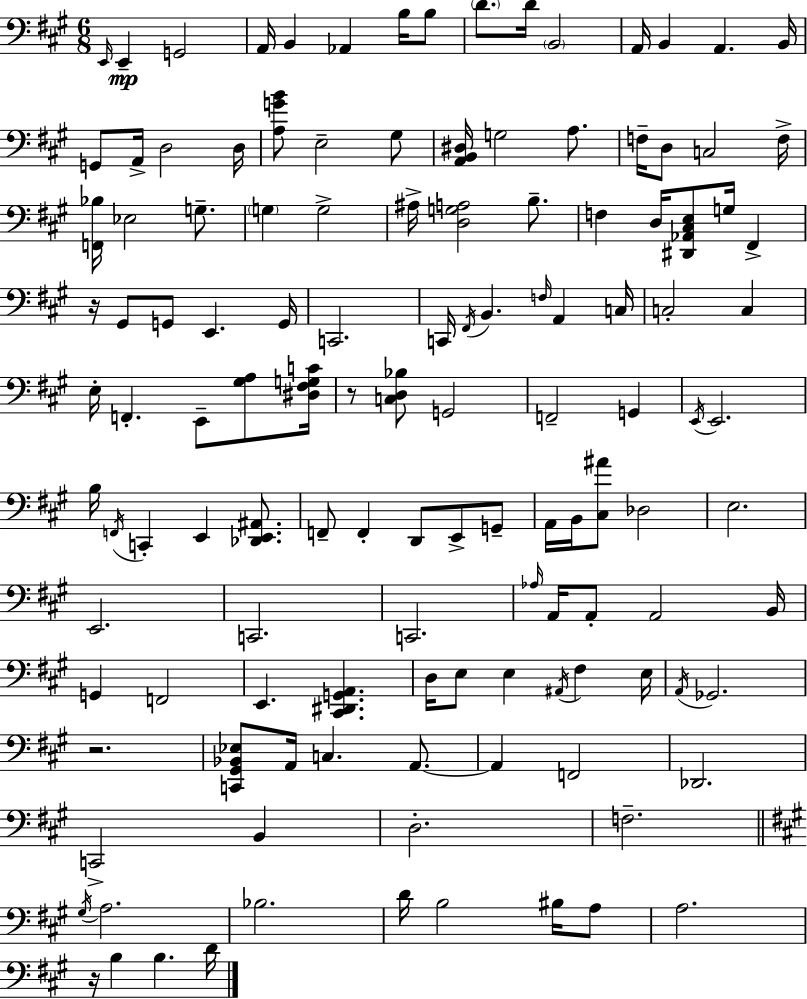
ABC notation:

X:1
T:
M:6/8
L:1/8
K:A clef=bass
{E,,/2} !mp!!tenuto!E,,2 =G,,4 | A,,/2 B,,2 _A,,2 B,/2 B, | D3/2 D/2 B,,4 | A,,/2 B,,2 A,,3 B,,/2 |
=G,, !accent!A,,/2 D,4 D,/2 | [A,=GB] !tenuto!E,4 ^G, | [A,,B,,^D,]/2 =G,4 A,3/2 | !tenuto!=F,/2 D, =C,4 !accent!=F,/2 |
[=F,,_B,]/2 _E,4 !tenuto!=G,3/2 | =G,2 !accent!=G,4 | !accent!^A,/2 [D,=G,=A,]4 !tenuto!B,3/2 | =F,2 D,/2 [^D,,_A,,C,E,] =G,/2 !accent!^F,,2 |
z/2 G,, =G,, E,,3 =G,,/2 | =C,,6 | =C,,/2 {/F,,/2} B,,3 {=F,/2} A,,2 =C,/2 | .=C,4 =C,2 |
.E,/2 .=F,,3 !tenuto!E,, [G,A,] [^D,^F,=G,=C]/2 | z [=C,D,_B,] =G,,4 | !tenuto!=F,,4 =G,,2 | {/E,,/2} E,,6 |
B,/2 {/=F,,/2} .=C,,2 E,,2 [_D,,E,,^A,,]3/2 | !tenuto!=F,, .=F,,2 D,, !accent!E,, !tenuto!=G,, | A,,/2 B,,/2 [C,^A] _D,4 | E,6 |
E,,6 | =C,,6 | =C,,6 | {_A,/2} =A,,/2 .=A,, =A,,4 B,,/2 |
=G,,2 =F,,4 | E,,3 [C,,^D,,=G,,A,,]3 | D,/2 E, E,2 {/^A,,/2} F,2 E,/2 | {/A,,/2} _G,,6 |
z6 | [=C,,G,,_B,,_E,] A,,/2 =C,3 A,,3/2- | A,,2 =F,,4 | _D,,6 |
!accent!=C,,4 B,,2 | .D,6 | !tenuto!=F,6 ||
K:A clef=bass
{/G,/2} A,6 | _B,6 | D/2 B,4 ^B,/2 A, | A,6 |
z/2 B,2 B,3 D/2 |]